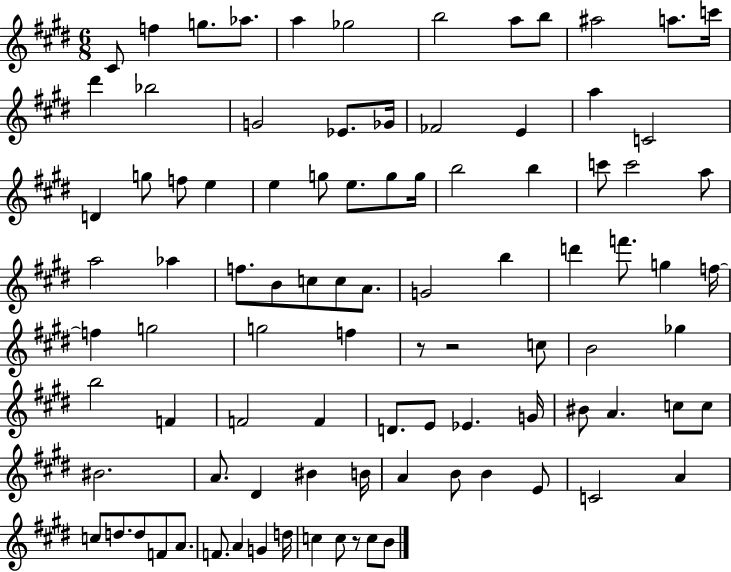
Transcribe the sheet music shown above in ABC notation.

X:1
T:
M:6/8
L:1/8
K:E
C =f2 =g3/2 _a3/2 | a2 _g4 | b4 a b | ^a4 =a3/2 =c'/2 |
d'2 _b4 | =G4 _E3/2 _G/2 | _F4 E2 | a2 =C4 |
=D2 =g =f e2 | e2 =g e3/2 =g =g/2 | b4 b2 | =c' =c'4 a |
a4 _a2 | =f3/2 B =c =c A3/2 | =G4 b2 | =d'2 =f'3/2 =g2 =f/2- |
=f2 =g4 | =g4 =f2 | z z4 =c | B4 _g2 |
b4 =F2 | =F4 =F2 | =D3/2 E _E3 =G/2 | ^B A3 =c =c |
^B6 | A3/2 D2 ^B2 =B/2 | A2 B B2 E | =C4 A2 |
=c =d3/2 =d =F A3/2 | =F3/2 A2 =G2 =d/2 | =c2 =c z =c B |]